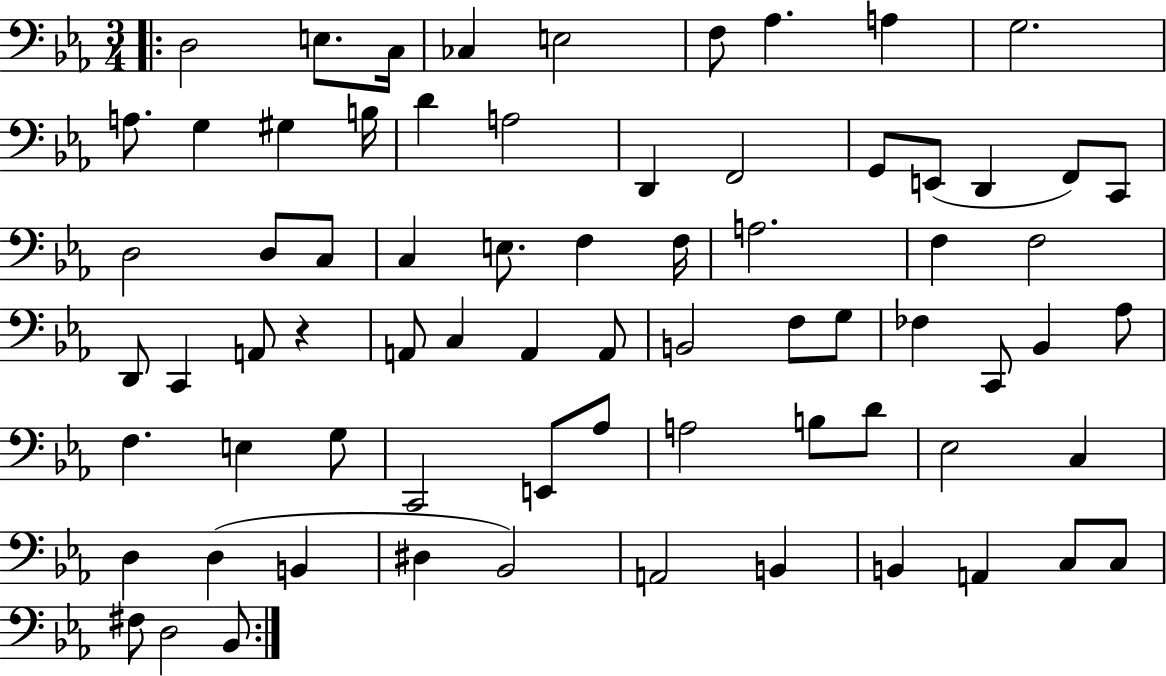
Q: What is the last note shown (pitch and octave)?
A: Bb2